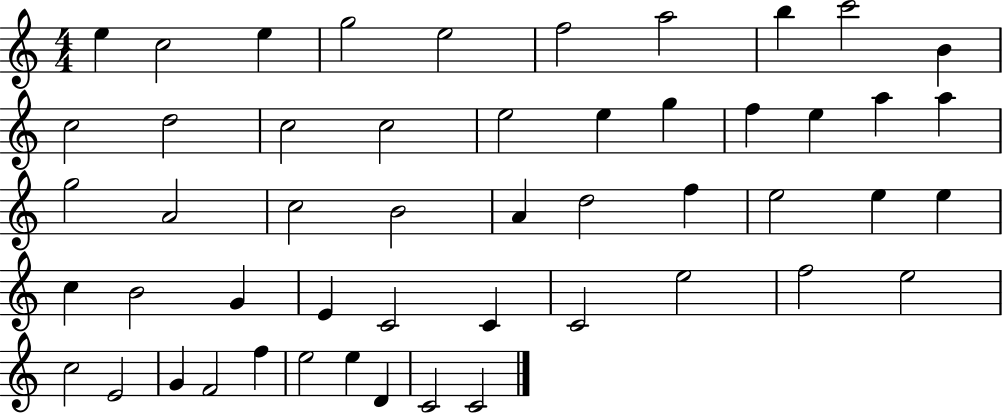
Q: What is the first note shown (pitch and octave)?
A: E5